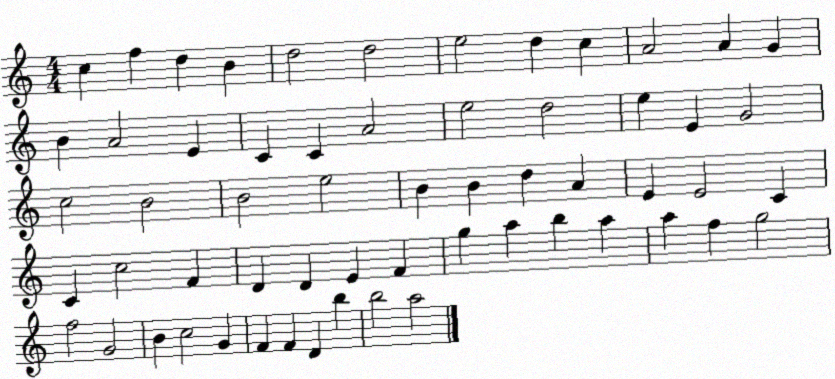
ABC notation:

X:1
T:
M:4/4
L:1/8
K:C
c2 f2 d2 B2 | d4 d4 | e4 d2 c2 | A4 A2 G2 |
B2 A4 E2 | C2 C2 A4 | e4 d4 | e2 E2 G4 |
c4 B4 | B4 e4 | B2 B2 d2 A2 | E2 E4 C2 |
C2 c4 F2 | D2 D2 E2 F2 | g2 a2 b2 a2 | a2 f2 g4 |
f4 G4 | B2 c4 G2 | F2 F2 D2 b2 | b4 a4 |]